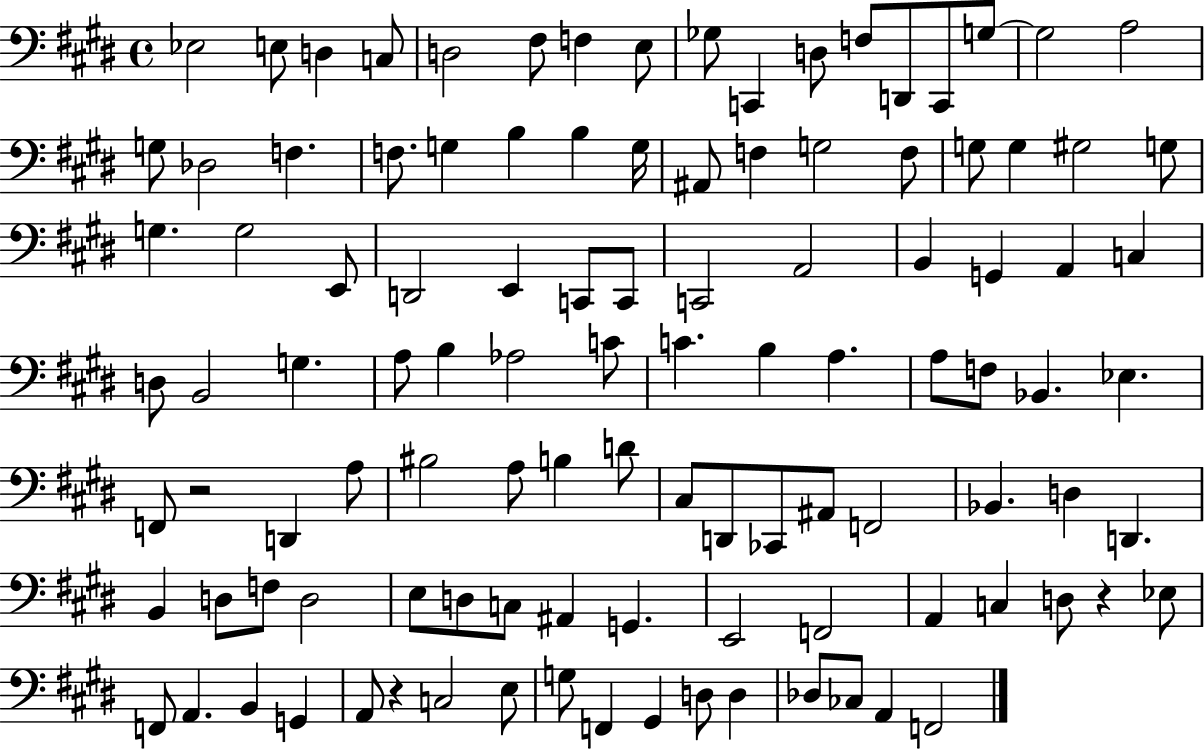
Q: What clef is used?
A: bass